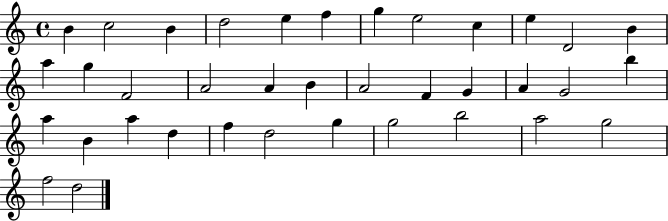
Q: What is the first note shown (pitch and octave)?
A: B4